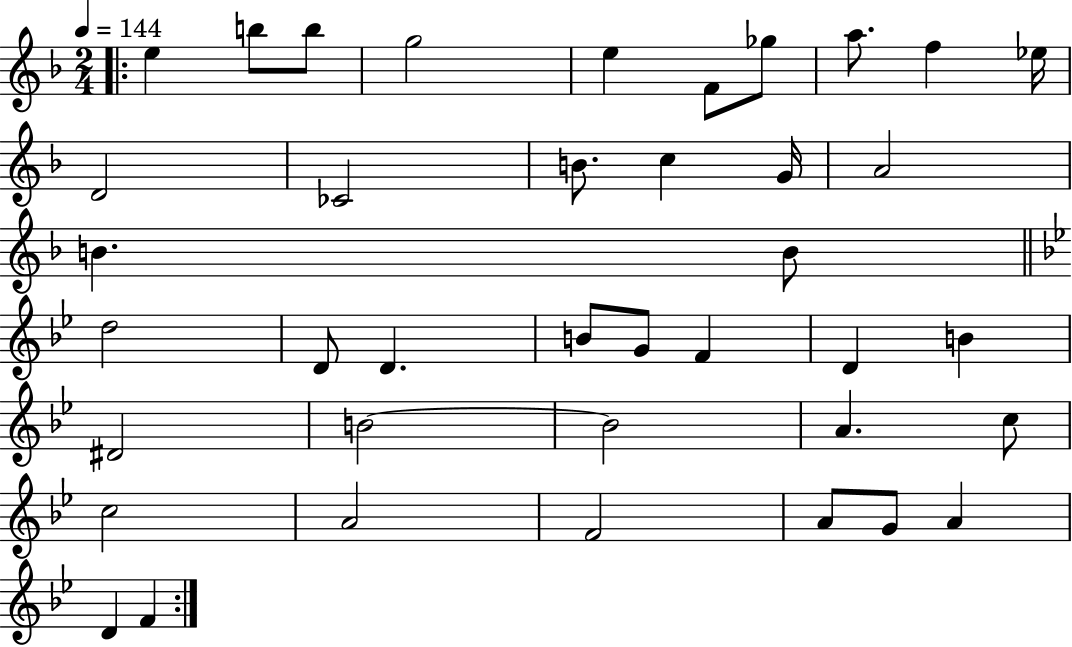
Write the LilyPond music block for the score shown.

{
  \clef treble
  \numericTimeSignature
  \time 2/4
  \key f \major
  \tempo 4 = 144
  \repeat volta 2 { \bar ".|:" e''4 b''8 b''8 | g''2 | e''4 f'8 ges''8 | a''8. f''4 ees''16 | \break d'2 | ces'2 | b'8. c''4 g'16 | a'2 | \break b'4. b'8 | \bar "||" \break \key g \minor d''2 | d'8 d'4. | b'8 g'8 f'4 | d'4 b'4 | \break dis'2 | b'2~ | b'2 | a'4. c''8 | \break c''2 | a'2 | f'2 | a'8 g'8 a'4 | \break d'4 f'4 | }
}